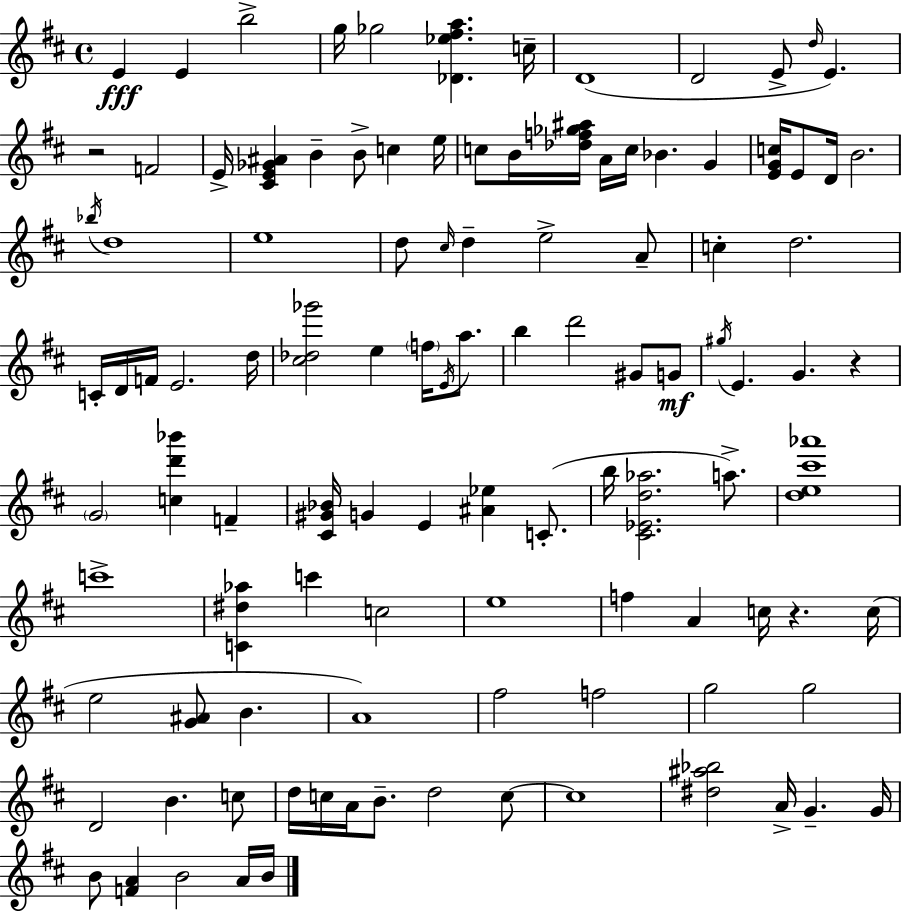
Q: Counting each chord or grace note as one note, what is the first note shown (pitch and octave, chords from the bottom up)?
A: E4